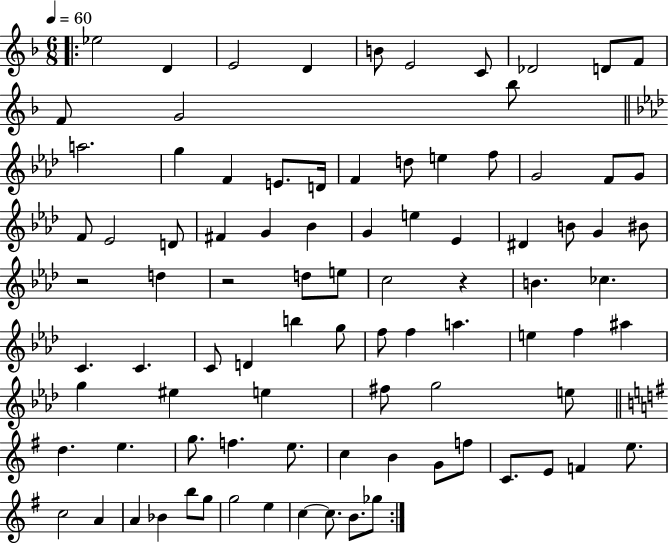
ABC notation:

X:1
T:
M:6/8
L:1/8
Q:1/4=60
K:F
|: _e4 D2 | E4 D2 | =B E4 C | _D4 =D F |
F G4 b ||
K:Fm
=a6 | g2 F2 =E3/2 =D/2 | F2 =d =e2 f | G4 F G |
F E4 =D | ^F2 G2 B2 | G2 =e2 _E2 | ^D2 =B G2 ^B |
z4 =d2 | z4 =d =e | c4 z2 | =B3 _c3 |
C3 C3 | C =D2 =b2 g | f f2 =a3 | =e2 f2 ^a2 |
g2 ^e2 =e2 | ^f g4 =e ||
K:Em
d3 e3 | g3/2 =f3 e3/2 | c2 B2 G =f | C3/2 E =F2 e3/2 |
c4 A2 | A2 _B2 =b g | g4 e2 | c2- c3/2 B3/2 _g :|